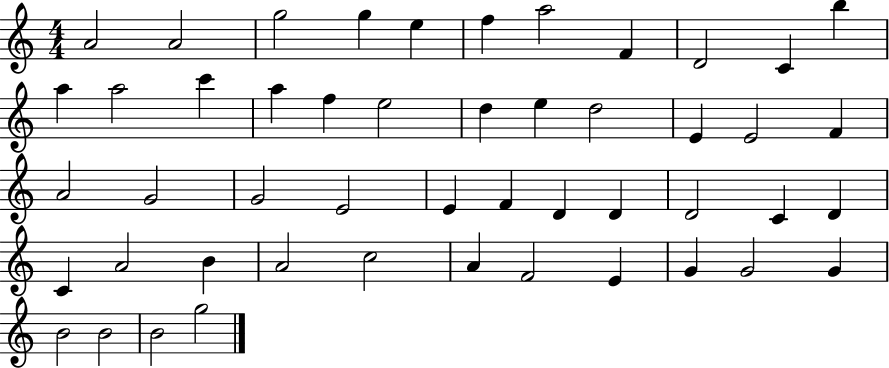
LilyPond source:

{
  \clef treble
  \numericTimeSignature
  \time 4/4
  \key c \major
  a'2 a'2 | g''2 g''4 e''4 | f''4 a''2 f'4 | d'2 c'4 b''4 | \break a''4 a''2 c'''4 | a''4 f''4 e''2 | d''4 e''4 d''2 | e'4 e'2 f'4 | \break a'2 g'2 | g'2 e'2 | e'4 f'4 d'4 d'4 | d'2 c'4 d'4 | \break c'4 a'2 b'4 | a'2 c''2 | a'4 f'2 e'4 | g'4 g'2 g'4 | \break b'2 b'2 | b'2 g''2 | \bar "|."
}